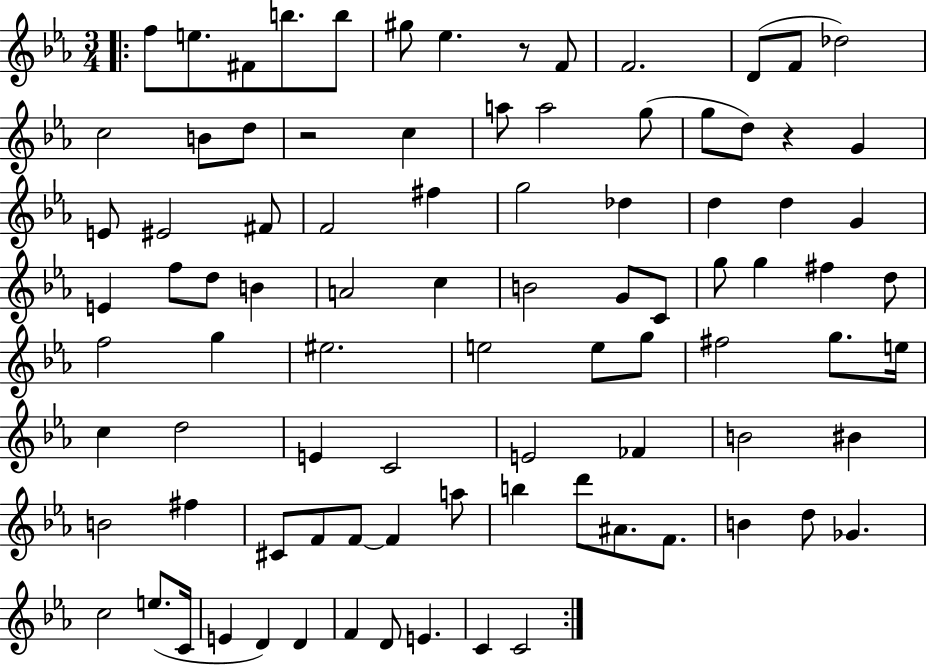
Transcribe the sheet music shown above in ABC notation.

X:1
T:
M:3/4
L:1/8
K:Eb
|: f =e3/2 ^F =b3/2 =b | ^g e3 z F | F6 | (D F _d4) |
c4 =B d | z4 c2 | =a =a4 (g | g d) z2 G2 |
=E ^E4 ^F | F4 ^f2 | g4 _d2 | d2 d2 G2 |
=E2 f d =B2 | =A4 c2 | =B4 G C | g g2 ^f2 d |
f4 g2 | ^e6 | =e4 =e g | ^f4 g3/2 =e/2 |
c2 d4 | =E2 C4 | =E4 _F2 | =B4 ^B2 |
=B4 ^f2 | ^C F F- F2 =a | =b2 d' ^A3/2 F3/2 | =B2 d _G3 |
c4 (=e3/2 C/2 | =E2 D2) D2 | F2 D =E3 | C2 C4 :|